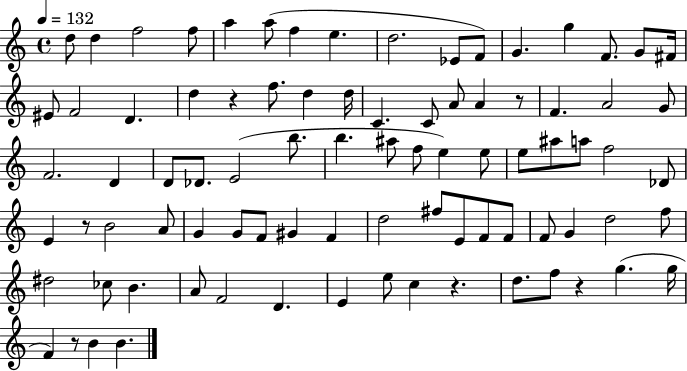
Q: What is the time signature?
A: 4/4